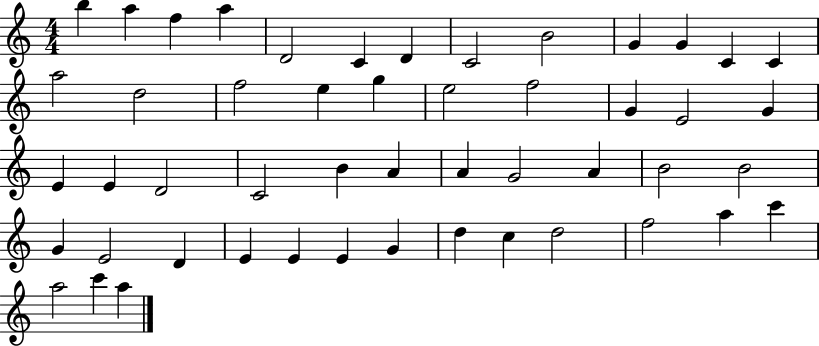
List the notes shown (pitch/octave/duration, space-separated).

B5/q A5/q F5/q A5/q D4/h C4/q D4/q C4/h B4/h G4/q G4/q C4/q C4/q A5/h D5/h F5/h E5/q G5/q E5/h F5/h G4/q E4/h G4/q E4/q E4/q D4/h C4/h B4/q A4/q A4/q G4/h A4/q B4/h B4/h G4/q E4/h D4/q E4/q E4/q E4/q G4/q D5/q C5/q D5/h F5/h A5/q C6/q A5/h C6/q A5/q